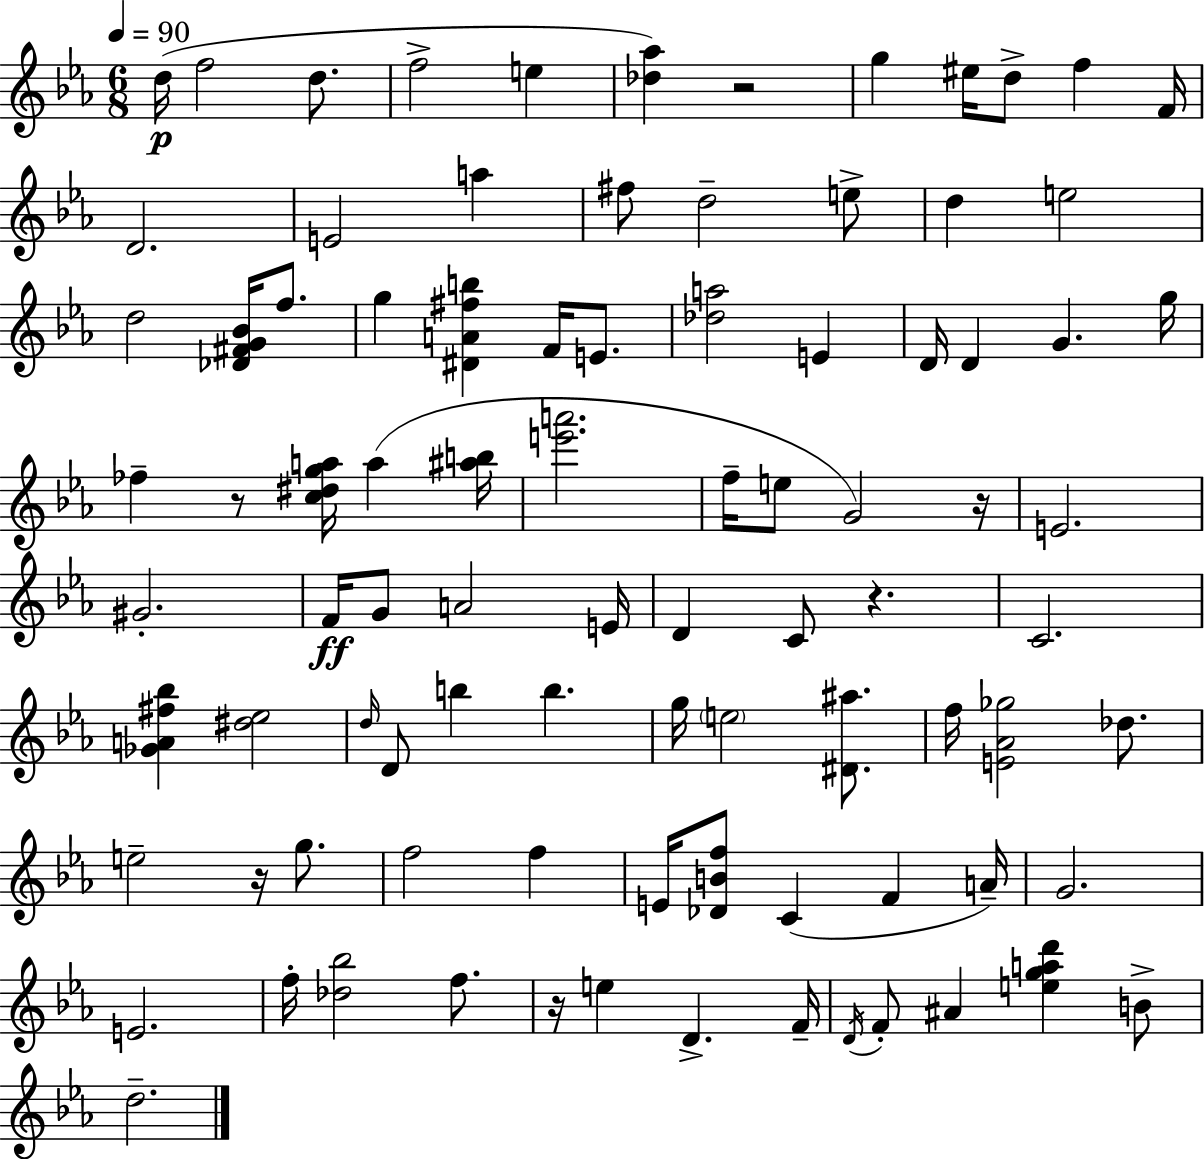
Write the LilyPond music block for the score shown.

{
  \clef treble
  \numericTimeSignature
  \time 6/8
  \key c \minor
  \tempo 4 = 90
  d''16(\p f''2 d''8. | f''2-> e''4 | <des'' aes''>4) r2 | g''4 eis''16 d''8-> f''4 f'16 | \break d'2. | e'2 a''4 | fis''8 d''2-- e''8-> | d''4 e''2 | \break d''2 <des' fis' g' bes'>16 f''8. | g''4 <dis' a' fis'' b''>4 f'16 e'8. | <des'' a''>2 e'4 | d'16 d'4 g'4. g''16 | \break fes''4-- r8 <c'' dis'' g'' a''>16 a''4( <ais'' b''>16 | <e''' a'''>2. | f''16-- e''8 g'2) r16 | e'2. | \break gis'2.-. | f'16\ff g'8 a'2 e'16 | d'4 c'8 r4. | c'2. | \break <ges' a' fis'' bes''>4 <dis'' ees''>2 | \grace { d''16 } d'8 b''4 b''4. | g''16 \parenthesize e''2 <dis' ais''>8. | f''16 <e' aes' ges''>2 des''8. | \break e''2-- r16 g''8. | f''2 f''4 | e'16 <des' b' f''>8 c'4( f'4 a'16--) | g'2. | \break e'2. | f''16-. <des'' bes''>2 f''8. | r16 e''4 d'4.-> f'16-- | \acciaccatura { d'16 } f'8-. ais'4 <e'' g'' a'' d'''>4 b'8-> | \break d''2.-- | \bar "|."
}